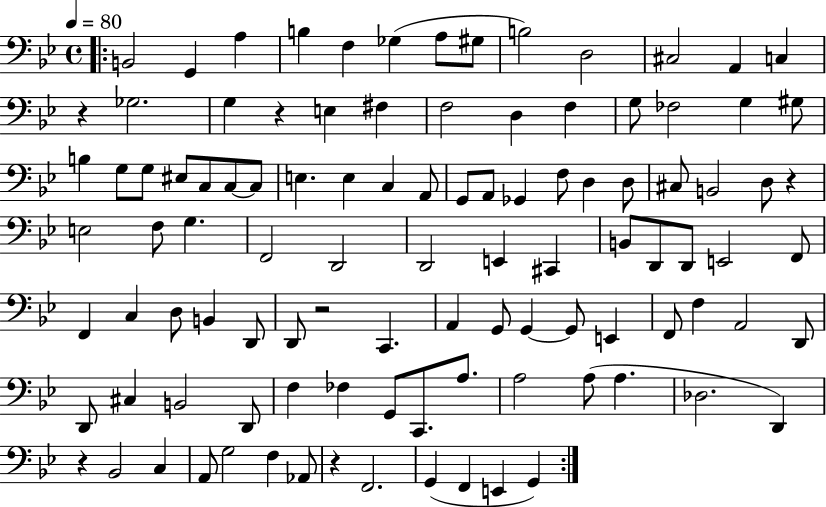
{
  \clef bass
  \time 4/4
  \defaultTimeSignature
  \key bes \major
  \tempo 4 = 80
  \repeat volta 2 { \bar ".|:" b,2 g,4 a4 | b4 f4 ges4( a8 gis8 | b2) d2 | cis2 a,4 c4 | \break r4 ges2. | g4 r4 e4 fis4 | f2 d4 f4 | g8 fes2 g4 gis8 | \break b4 g8 g8 eis8 c8 c8~ c8 | e4. e4 c4 a,8 | g,8 a,8 ges,4 f8 d4 d8 | cis8 b,2 d8 r4 | \break e2 f8 g4. | f,2 d,2 | d,2 e,4 cis,4 | b,8 d,8 d,8 e,2 f,8 | \break f,4 c4 d8 b,4 d,8 | d,8 r2 c,4. | a,4 g,8 g,4~ g,8 e,4 | f,8 f4 a,2 d,8 | \break d,8 cis4 b,2 d,8 | f4 fes4 g,8 c,8. a8. | a2 a8( a4. | des2. d,4) | \break r4 bes,2 c4 | a,8 g2 f4 aes,8 | r4 f,2. | g,4( f,4 e,4 g,4) | \break }
}